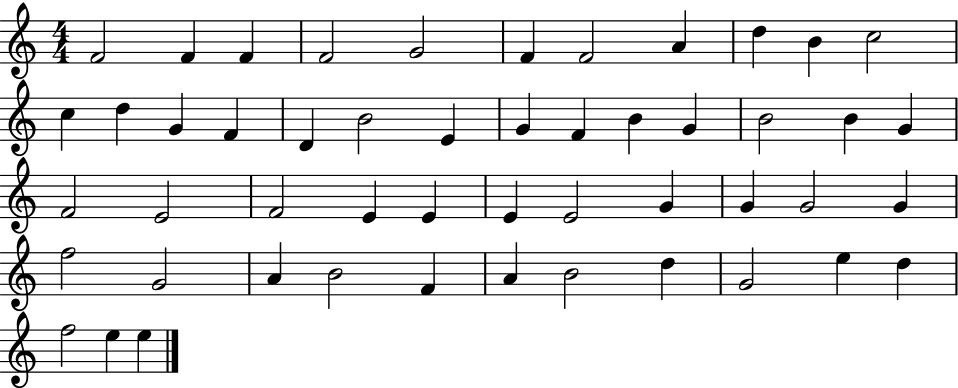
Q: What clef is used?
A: treble